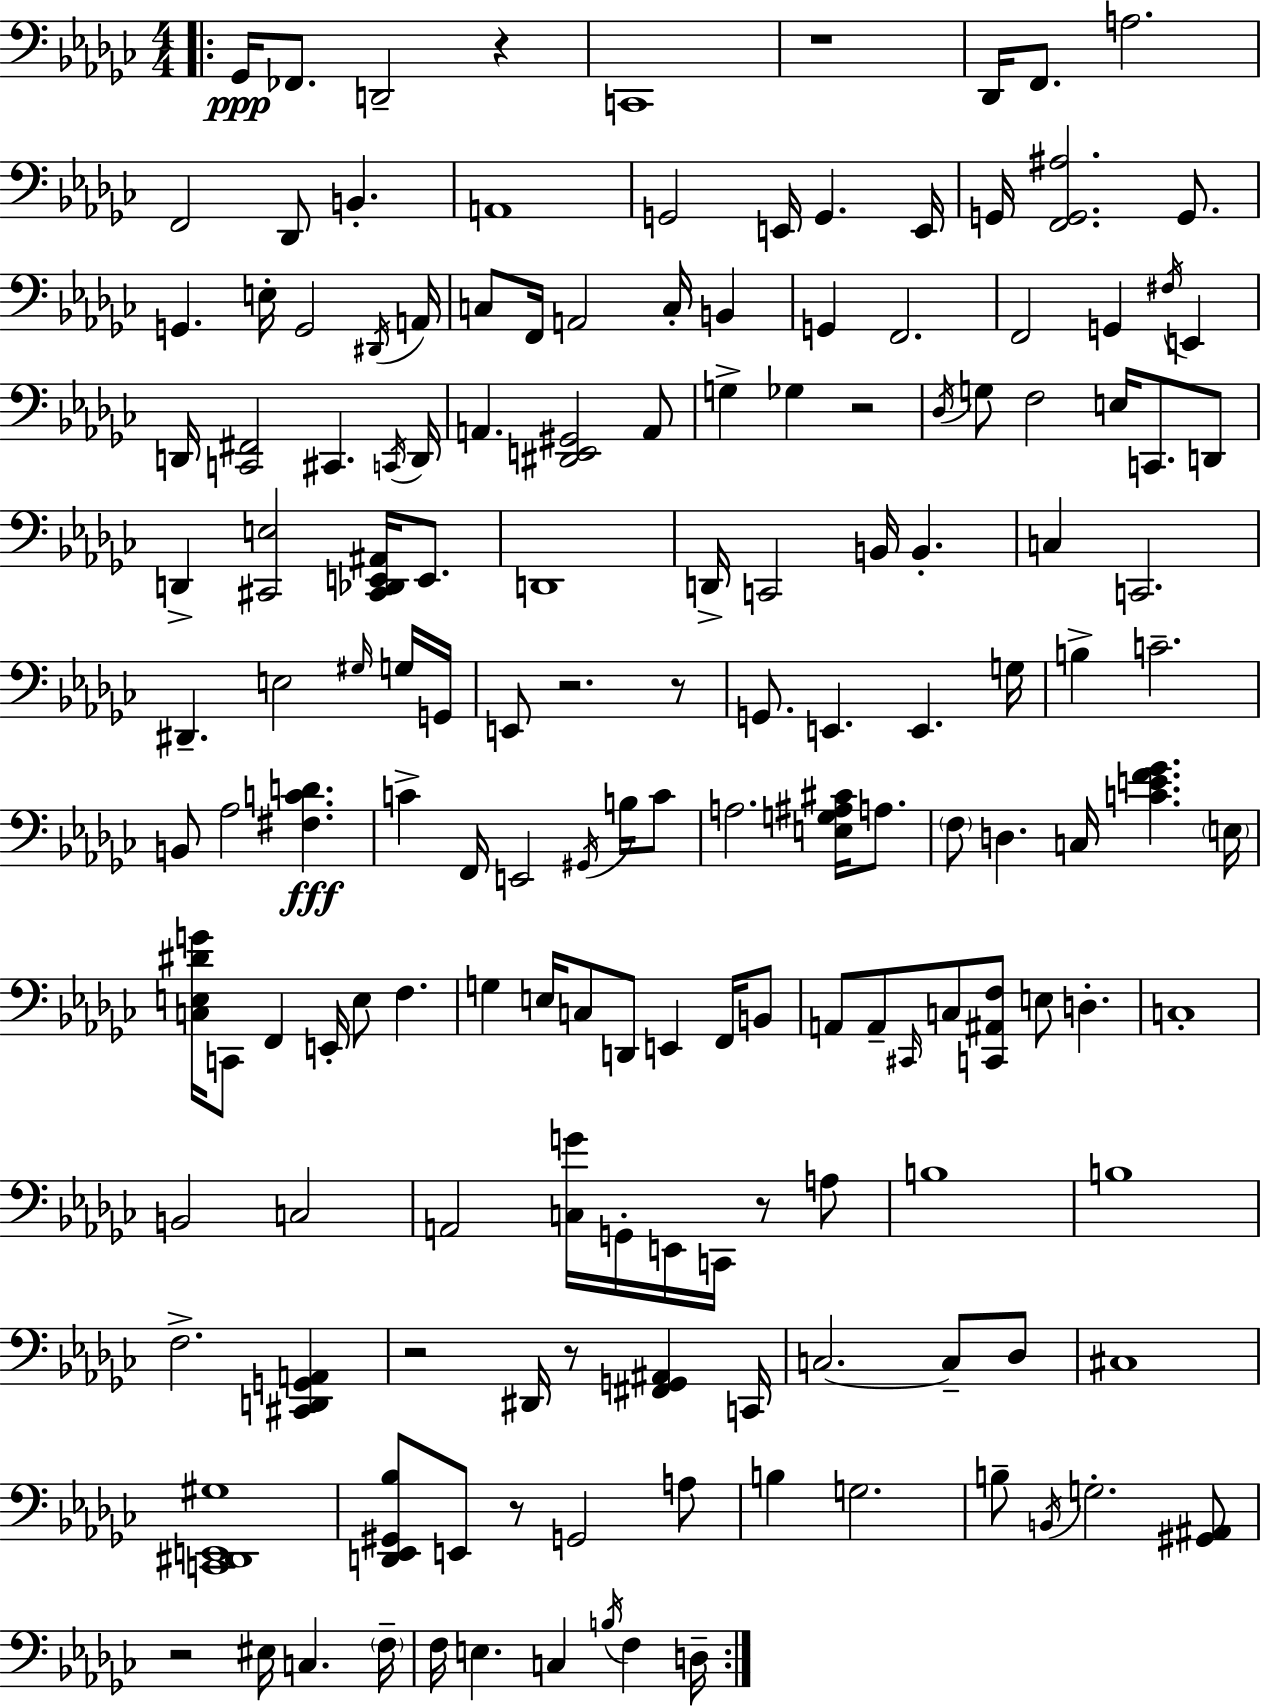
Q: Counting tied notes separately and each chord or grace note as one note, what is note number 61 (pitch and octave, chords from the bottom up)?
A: C2